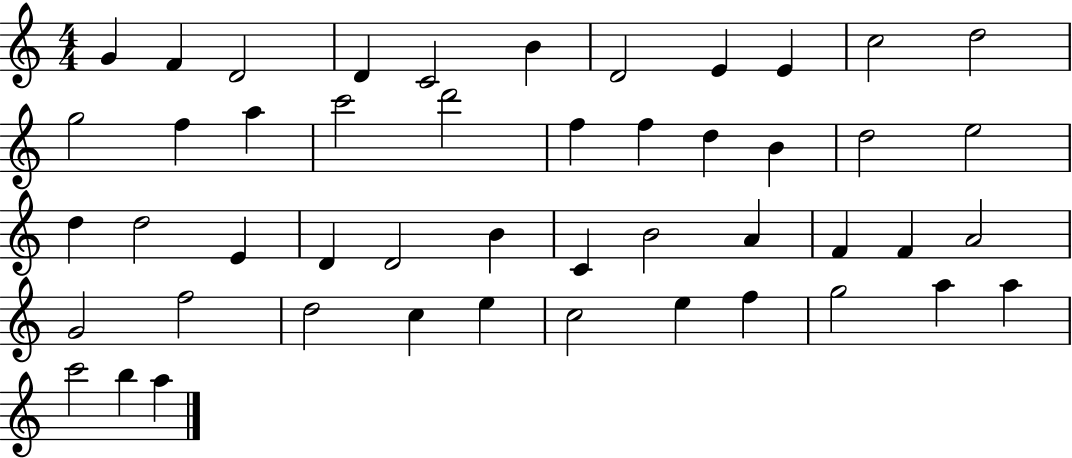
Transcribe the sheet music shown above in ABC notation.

X:1
T:
M:4/4
L:1/8
K:C
G2 F2 D4 | D2 C4 B2 | D4 E2 E2 | c4 d4 |
g4 f2 a2 | c'4 d'4 | f2 f2 d2 B2 | d4 e4 |
d2 d4 E2 | D2 D4 B2 | C2 B4 A2 | F2 F2 A4 |
G4 f4 | d4 c2 e2 | c4 e2 f2 | g4 a2 a2 |
c'4 b2 a2 |]